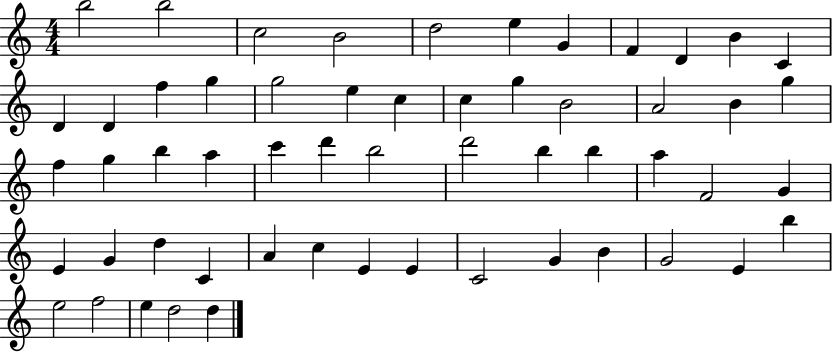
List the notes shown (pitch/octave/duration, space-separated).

B5/h B5/h C5/h B4/h D5/h E5/q G4/q F4/q D4/q B4/q C4/q D4/q D4/q F5/q G5/q G5/h E5/q C5/q C5/q G5/q B4/h A4/h B4/q G5/q F5/q G5/q B5/q A5/q C6/q D6/q B5/h D6/h B5/q B5/q A5/q F4/h G4/q E4/q G4/q D5/q C4/q A4/q C5/q E4/q E4/q C4/h G4/q B4/q G4/h E4/q B5/q E5/h F5/h E5/q D5/h D5/q